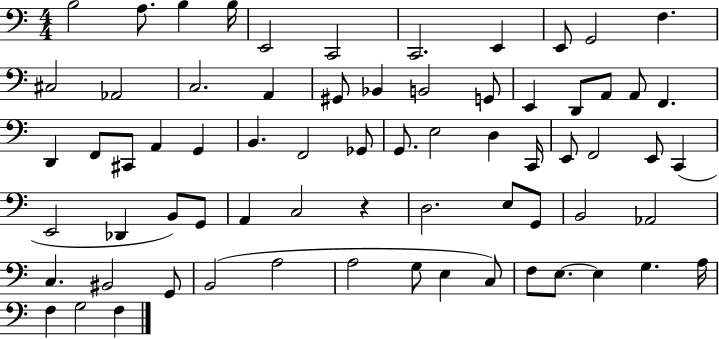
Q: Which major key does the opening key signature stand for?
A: C major